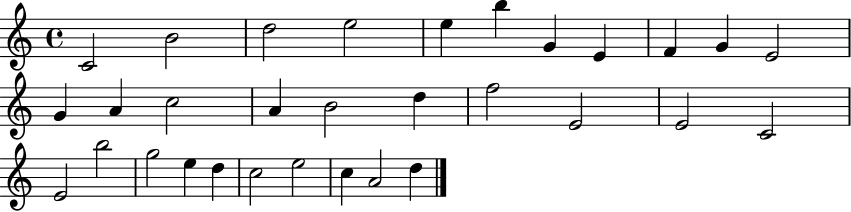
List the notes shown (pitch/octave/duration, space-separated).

C4/h B4/h D5/h E5/h E5/q B5/q G4/q E4/q F4/q G4/q E4/h G4/q A4/q C5/h A4/q B4/h D5/q F5/h E4/h E4/h C4/h E4/h B5/h G5/h E5/q D5/q C5/h E5/h C5/q A4/h D5/q